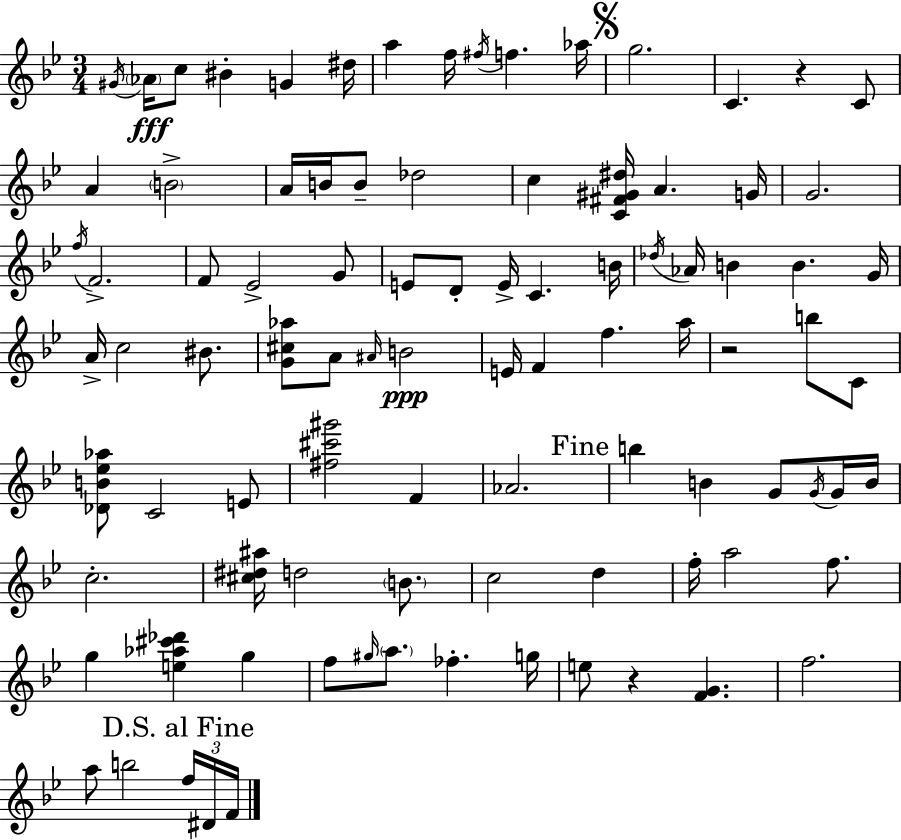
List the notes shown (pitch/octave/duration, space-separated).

{G#4/s} Ab4/s C5/e B#4/q G4/q D#5/s A5/q F5/s {F#5/s} F5/q. Ab5/s G5/h. C4/q. R/q C4/e A4/q B4/h A4/s B4/s B4/e Db5/h C5/q [C4,F#4,G#4,D#5]/s A4/q. G4/s G4/h. {F5/s} F4/h. F4/e Eb4/h G4/e E4/e D4/e E4/s C4/q. B4/s {Db5/s} Ab4/s B4/q B4/q. G4/s A4/s C5/h B#4/e. [G4,C#5,Ab5]/e A4/e {A#4/s} B4/h E4/s F4/q F5/q. A5/s R/h B5/e C4/e [Db4,B4,Eb5,Ab5]/e C4/h E4/e [F#5,C#6,G#6]/h F4/q Ab4/h. B5/q B4/q G4/e {G4/s} G4/s B4/s C5/h. [C#5,D#5,A#5]/s D5/h B4/e. C5/h D5/q F5/s A5/h F5/e. G5/q [E5,Ab5,C#6,Db6]/q G5/q F5/e {G#5/s} A5/e. Fb5/q. G5/s E5/e R/q [F4,G4]/q. F5/h. A5/e B5/h 3(F5/s D#4/s F4/s)